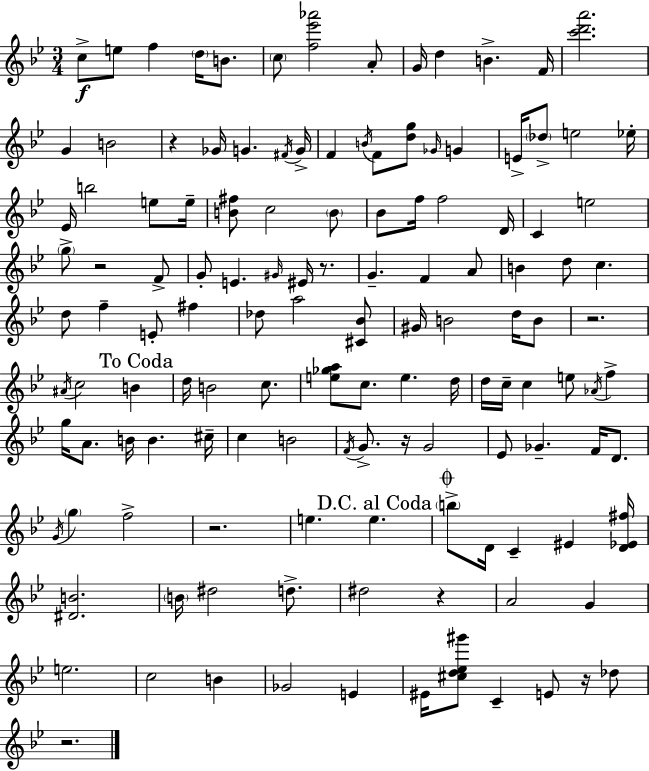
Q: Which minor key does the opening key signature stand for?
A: G minor